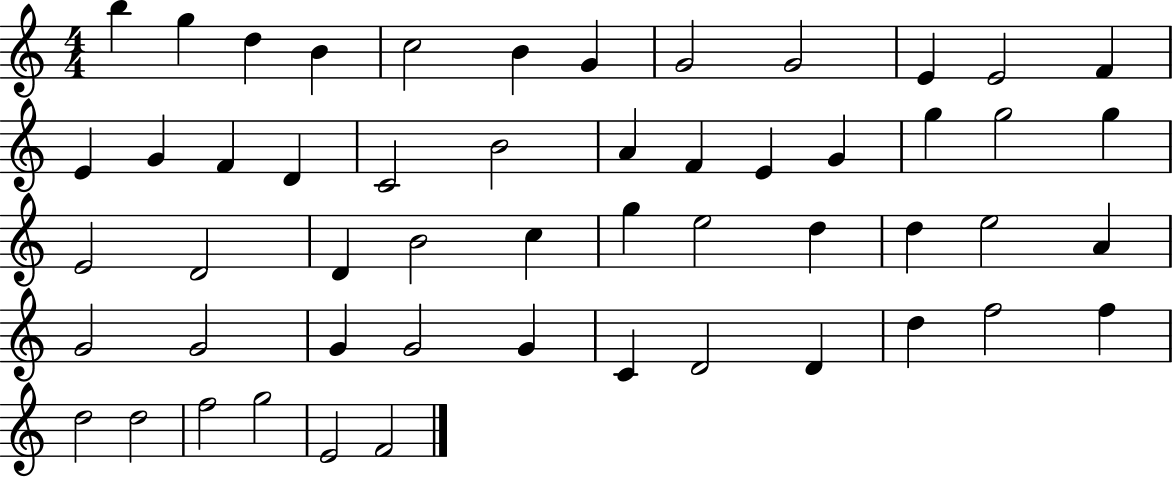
{
  \clef treble
  \numericTimeSignature
  \time 4/4
  \key c \major
  b''4 g''4 d''4 b'4 | c''2 b'4 g'4 | g'2 g'2 | e'4 e'2 f'4 | \break e'4 g'4 f'4 d'4 | c'2 b'2 | a'4 f'4 e'4 g'4 | g''4 g''2 g''4 | \break e'2 d'2 | d'4 b'2 c''4 | g''4 e''2 d''4 | d''4 e''2 a'4 | \break g'2 g'2 | g'4 g'2 g'4 | c'4 d'2 d'4 | d''4 f''2 f''4 | \break d''2 d''2 | f''2 g''2 | e'2 f'2 | \bar "|."
}